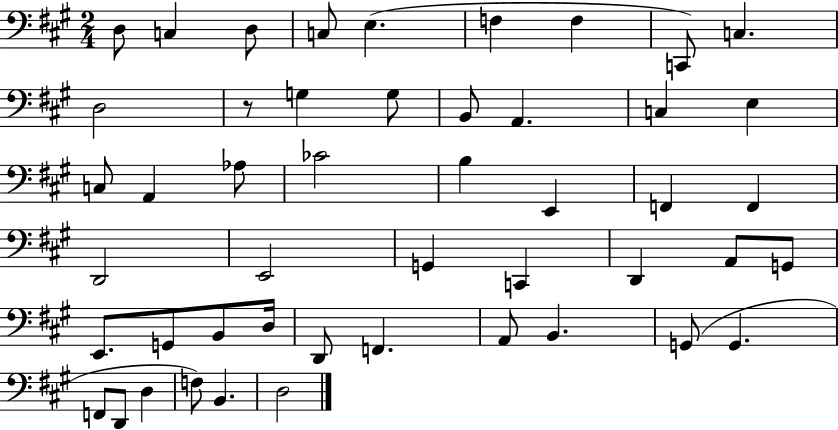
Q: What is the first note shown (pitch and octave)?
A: D3